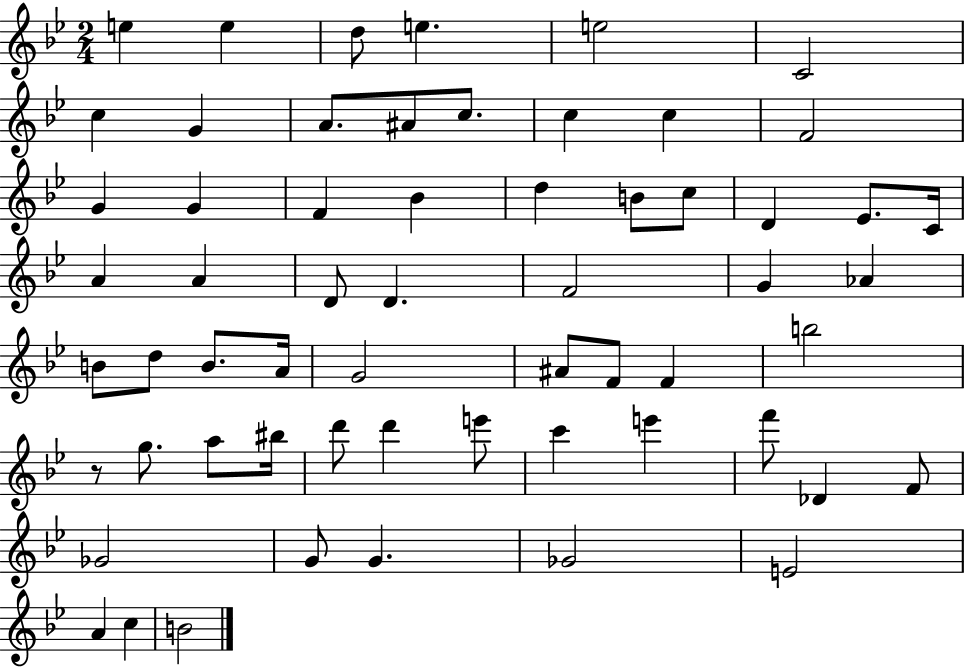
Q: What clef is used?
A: treble